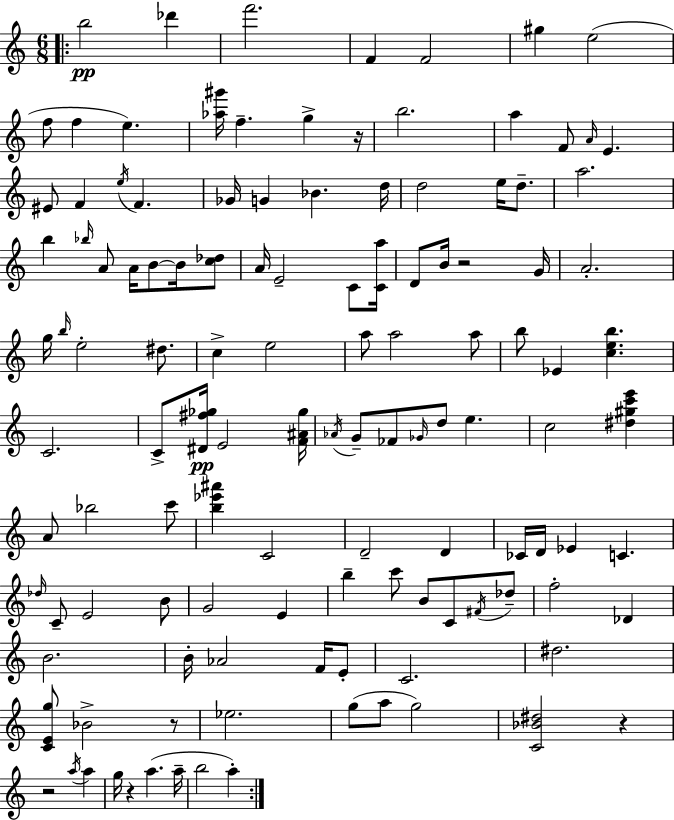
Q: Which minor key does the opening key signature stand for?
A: A minor